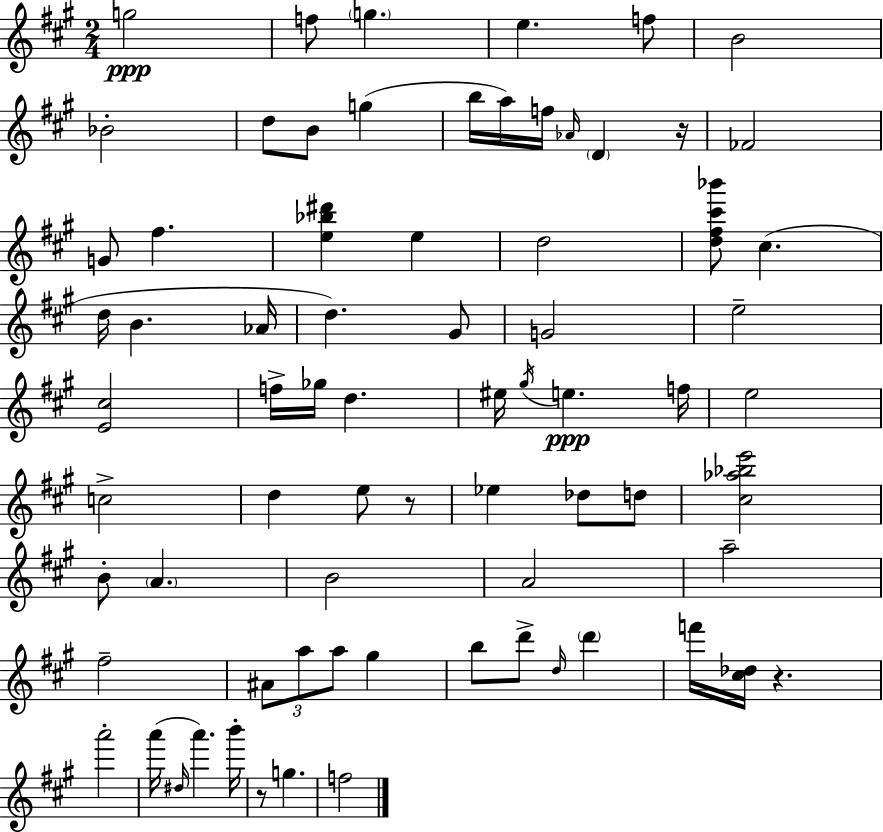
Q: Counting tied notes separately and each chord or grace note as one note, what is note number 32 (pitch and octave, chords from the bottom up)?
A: F5